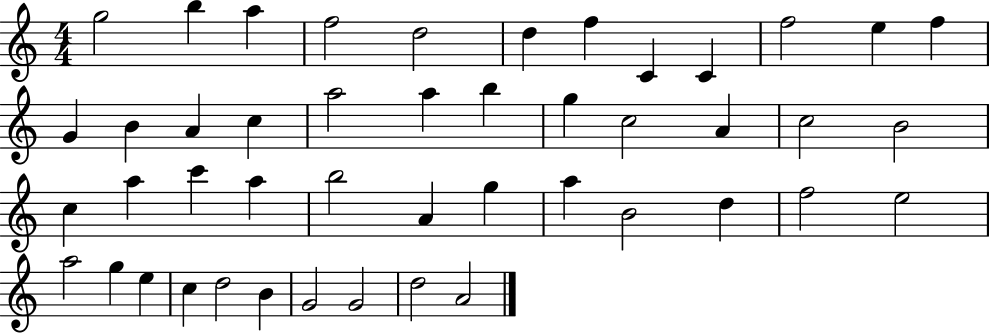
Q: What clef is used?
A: treble